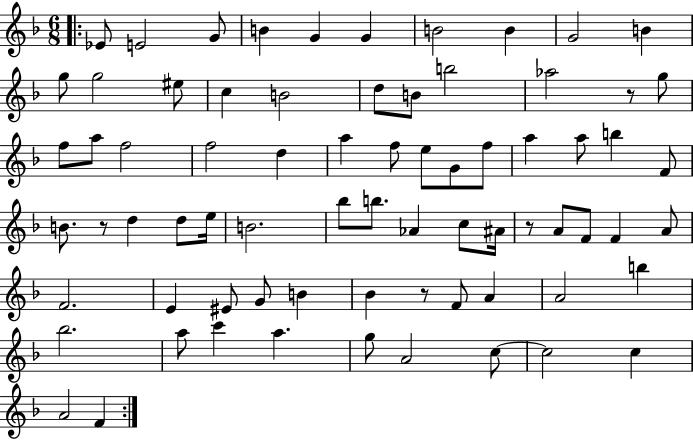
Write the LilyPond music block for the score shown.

{
  \clef treble
  \numericTimeSignature
  \time 6/8
  \key f \major
  \repeat volta 2 { \bar ".|:" ees'8 e'2 g'8 | b'4 g'4 g'4 | b'2 b'4 | g'2 b'4 | \break g''8 g''2 eis''8 | c''4 b'2 | d''8 b'8 b''2 | aes''2 r8 g''8 | \break f''8 a''8 f''2 | f''2 d''4 | a''4 f''8 e''8 g'8 f''8 | a''4 a''8 b''4 f'8 | \break b'8. r8 d''4 d''8 e''16 | b'2. | bes''8 b''8. aes'4 c''8 ais'16 | r8 a'8 f'8 f'4 a'8 | \break f'2. | e'4 eis'8 g'8 b'4 | bes'4 r8 f'8 a'4 | a'2 b''4 | \break bes''2. | a''8 c'''4 a''4. | g''8 a'2 c''8~ | c''2 c''4 | \break a'2 f'4 | }
}